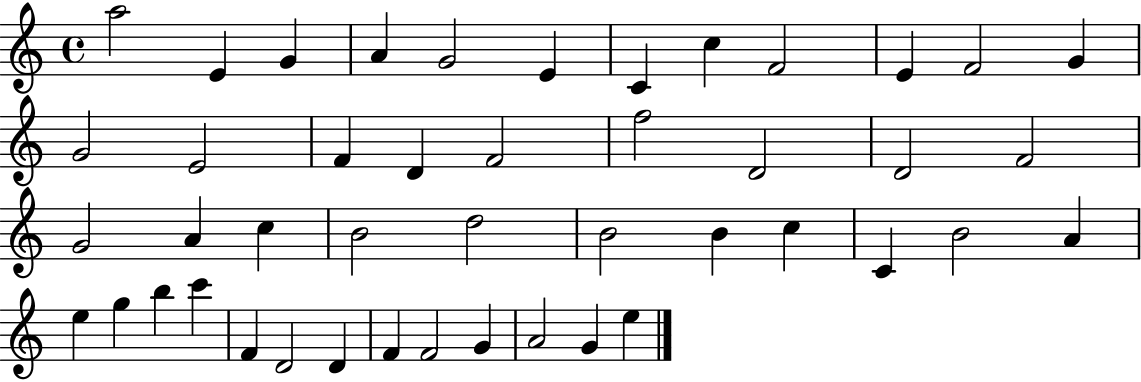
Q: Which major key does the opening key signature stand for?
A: C major